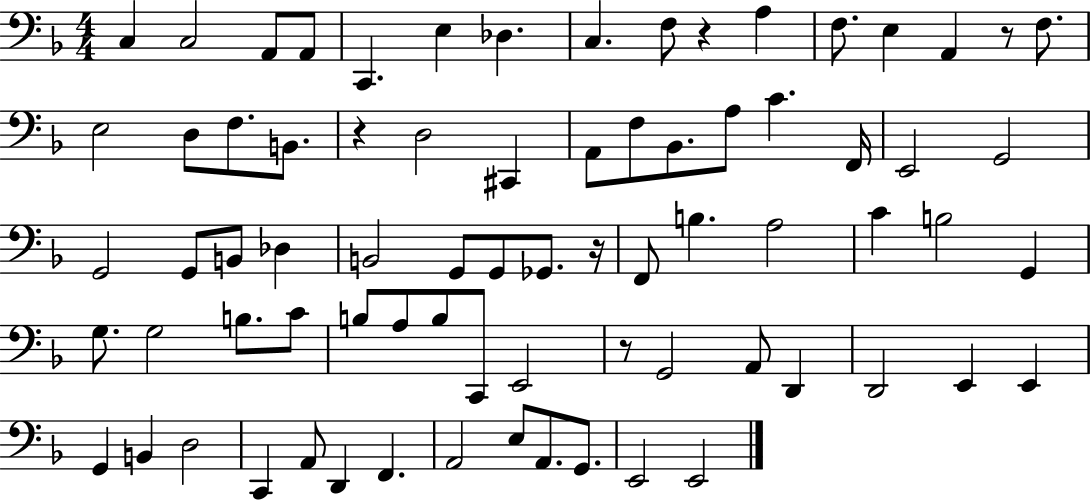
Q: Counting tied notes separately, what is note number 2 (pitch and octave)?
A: C3